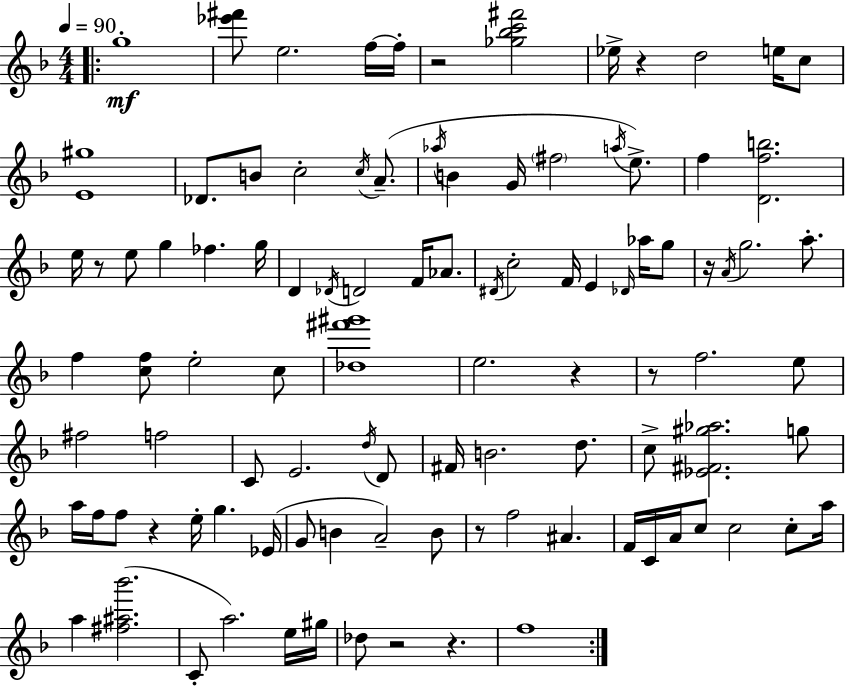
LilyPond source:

{
  \clef treble
  \numericTimeSignature
  \time 4/4
  \key d \minor
  \tempo 4 = 90
  \repeat volta 2 { \bar ".|:" g''1-.\mf | <ees''' fis'''>8 e''2. f''16~ f''16-. | r2 <ges'' bes'' c''' fis'''>2 | ees''16-> r4 d''2 e''16 c''8 | \break <e' gis''>1 | des'8. b'8 c''2-. \acciaccatura { c''16 } a'8.--( | \acciaccatura { aes''16 } b'4 g'16 \parenthesize fis''2 \acciaccatura { a''16 }) e''8.-> | f''4 <d' f'' b''>2. | \break e''16 r8 e''8 g''4 fes''4. g''16 | d'4 \acciaccatura { des'16 } d'2 f'16 aes'8. | \acciaccatura { dis'16 } c''2-. f'16 e'4 \grace { des'16 } aes''16 g''8 | r16 \acciaccatura { a'16 } g''2. a''8.-. | \break f''4 <c'' f''>8 e''2-. c''8 | <des'' fis''' gis'''>1 | e''2. r4 | r8 f''2. e''8 | \break fis''2 f''2 | c'8 e'2. \acciaccatura { d''16 } d'8 | fis'16 b'2. d''8. | c''8-> <ees' fis' gis'' aes''>2. g''8 | \break a''16 f''16 f''8 r4 e''16-. g''4. ees'16( | g'8 b'4 a'2--) b'8 | r8 f''2 ais'4. | f'16 c'16 a'16 c''8 c''2 c''8-. a''16 | \break a''4 <fis'' ais'' bes'''>2.( | c'8-. a''2.) e''16 gis''16 | des''8 r2 r4. | f''1 | \break }
}